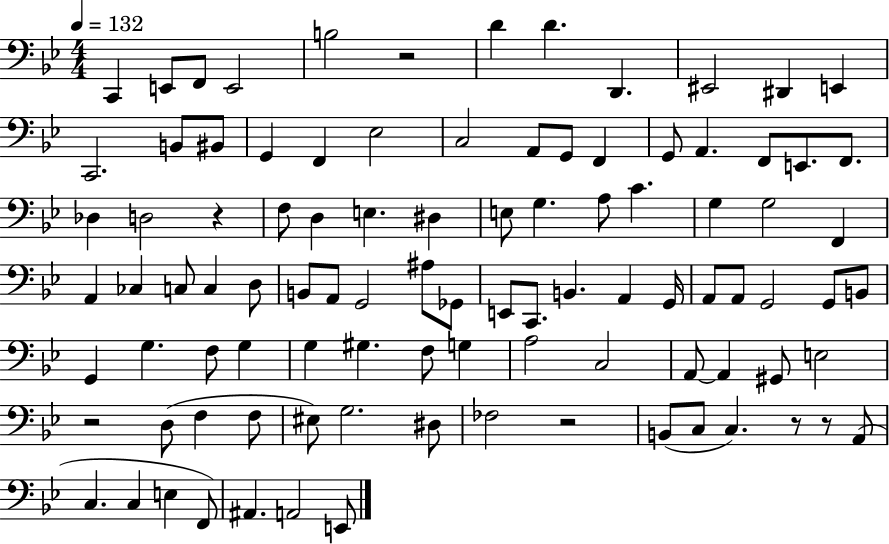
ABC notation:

X:1
T:
M:4/4
L:1/8
Q:1/4=132
K:Bb clef=bass
C,,2 =E,, F,, =E,,4 | =B,4 z4 | D2 D3 D,,3 | ^E,,4 ^D,,2 =E,,2 |
C,,6 =B,, ^B,, | G,,2 F,,2 E,4 | C,4 A,, G,, F,,2 | G,, A,,3 F,, =E,,3/2 F,,3/2 |
_D,2 =D,4 z2 | F, D,2 =E,3 ^D,2 | =E, G,3 A, C3 | G,2 G,4 F,,2 |
A,,2 _C,2 =C, =C,2 D, | =B,, A,, G,,4 ^A, _G,, | =E,, C,,3/2 =B,,3 A,,2 G,,/2 | A,, A,, G,,4 G,, =B,, |
G,,2 G,3 F, G,2 | G,2 ^G,3 F, =G,2 | A,4 C,4 | A,,- A,,2 ^G,, =E,4 |
z4 (D, F,2 F, | ^E,) G,6 ^D, | _F,4 z4 | (=B,, C, C,3) z z (A,, |
C,3 C,2 =E,2 F,,) | ^A,,3 =A,,4 =E,, |]